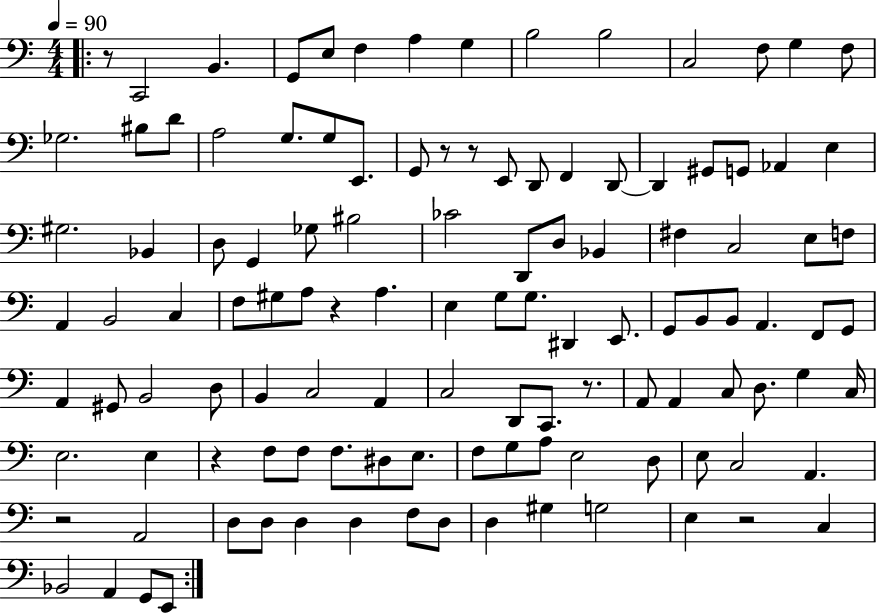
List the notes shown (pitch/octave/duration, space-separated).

R/e C2/h B2/q. G2/e E3/e F3/q A3/q G3/q B3/h B3/h C3/h F3/e G3/q F3/e Gb3/h. B#3/e D4/e A3/h G3/e. G3/e E2/e. G2/e R/e R/e E2/e D2/e F2/q D2/e D2/q G#2/e G2/e Ab2/q E3/q G#3/h. Bb2/q D3/e G2/q Gb3/e B#3/h Cb4/h D2/e D3/e Bb2/q F#3/q C3/h E3/e F3/e A2/q B2/h C3/q F3/e G#3/e A3/e R/q A3/q. E3/q G3/e G3/e. D#2/q E2/e. G2/e B2/e B2/e A2/q. F2/e G2/e A2/q G#2/e B2/h D3/e B2/q C3/h A2/q C3/h D2/e C2/e. R/e. A2/e A2/q C3/e D3/e. G3/q C3/s E3/h. E3/q R/q F3/e F3/e F3/e. D#3/e E3/e. F3/e G3/e A3/e E3/h D3/e E3/e C3/h A2/q. R/h A2/h D3/e D3/e D3/q D3/q F3/e D3/e D3/q G#3/q G3/h E3/q R/h C3/q Bb2/h A2/q G2/e E2/e